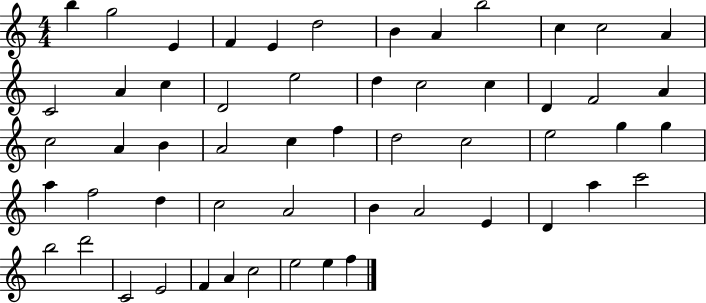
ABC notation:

X:1
T:
M:4/4
L:1/8
K:C
b2 g4 E2 | F2 E2 d4 | B2 A2 b4 | c2 c4 A2 |
C4 A2 c2 | D4 e4 | d2 c4 c2 | D2 F4 A2 |
c4 A2 B2 | A4 c2 f2 | d4 c4 | e4 g2 g2 |
a2 f4 d2 | c4 A4 | B2 A4 E2 | D2 a2 c'4 |
b4 d'4 | C4 E4 | F2 A2 c4 | e4 e2 f2 |]